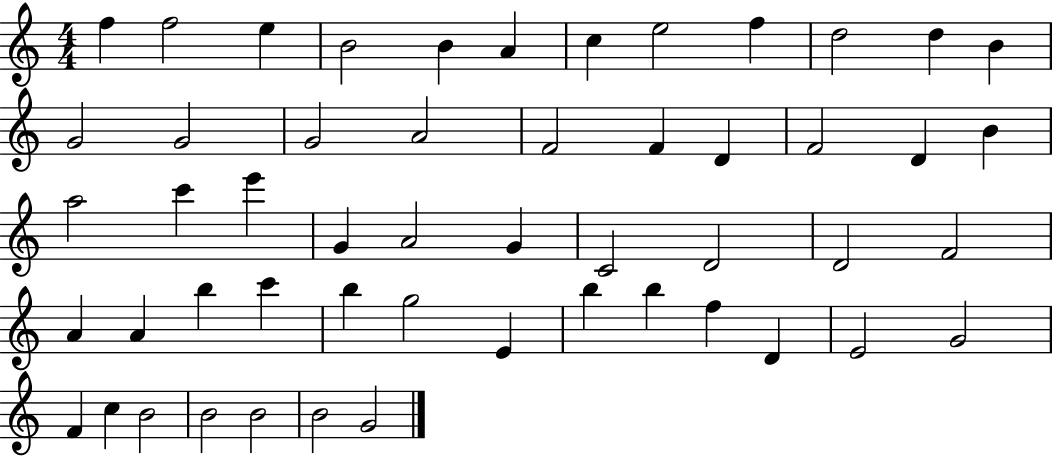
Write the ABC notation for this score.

X:1
T:
M:4/4
L:1/8
K:C
f2 f4 e2 | B4 B2 A2 | c2 e4 f2 | d4 d2 B2 |
G4 G4 | G4 A4 | F4 F2 D2 | F4 D2 B2 |
a4 c'2 e'2 | G2 A4 G2 | C4 D4 | D4 F4 |
A2 A2 b2 c'2 | b2 g4 E2 | b2 b2 f2 D2 | E4 G4 |
F2 c2 B4 | B4 B4 | B4 G4 |]